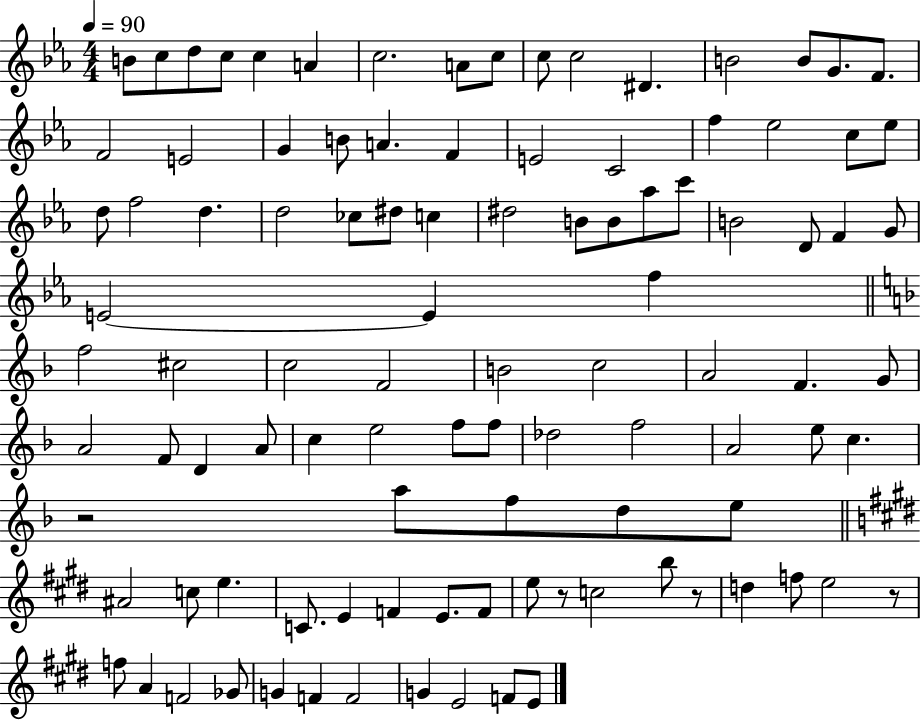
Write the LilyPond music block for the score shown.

{
  \clef treble
  \numericTimeSignature
  \time 4/4
  \key ees \major
  \tempo 4 = 90
  b'8 c''8 d''8 c''8 c''4 a'4 | c''2. a'8 c''8 | c''8 c''2 dis'4. | b'2 b'8 g'8. f'8. | \break f'2 e'2 | g'4 b'8 a'4. f'4 | e'2 c'2 | f''4 ees''2 c''8 ees''8 | \break d''8 f''2 d''4. | d''2 ces''8 dis''8 c''4 | dis''2 b'8 b'8 aes''8 c'''8 | b'2 d'8 f'4 g'8 | \break e'2~ e'4 f''4 | \bar "||" \break \key f \major f''2 cis''2 | c''2 f'2 | b'2 c''2 | a'2 f'4. g'8 | \break a'2 f'8 d'4 a'8 | c''4 e''2 f''8 f''8 | des''2 f''2 | a'2 e''8 c''4. | \break r2 a''8 f''8 d''8 e''8 | \bar "||" \break \key e \major ais'2 c''8 e''4. | c'8. e'4 f'4 e'8. f'8 | e''8 r8 c''2 b''8 r8 | d''4 f''8 e''2 r8 | \break f''8 a'4 f'2 ges'8 | g'4 f'4 f'2 | g'4 e'2 f'8 e'8 | \bar "|."
}